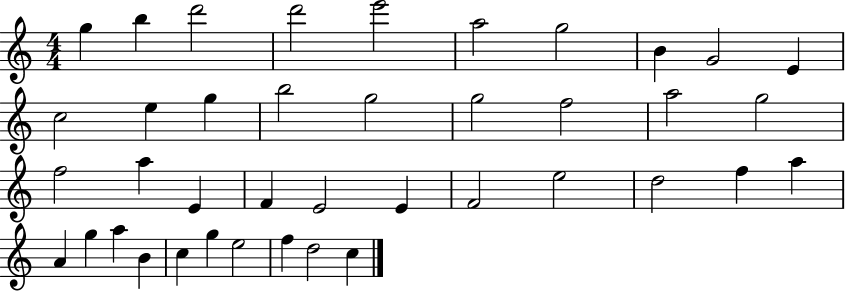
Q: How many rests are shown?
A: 0